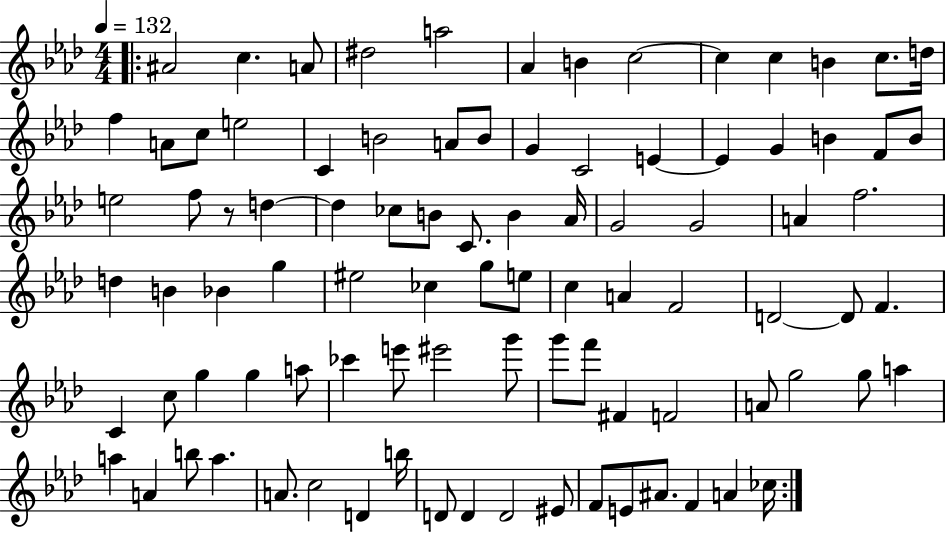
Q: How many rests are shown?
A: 1